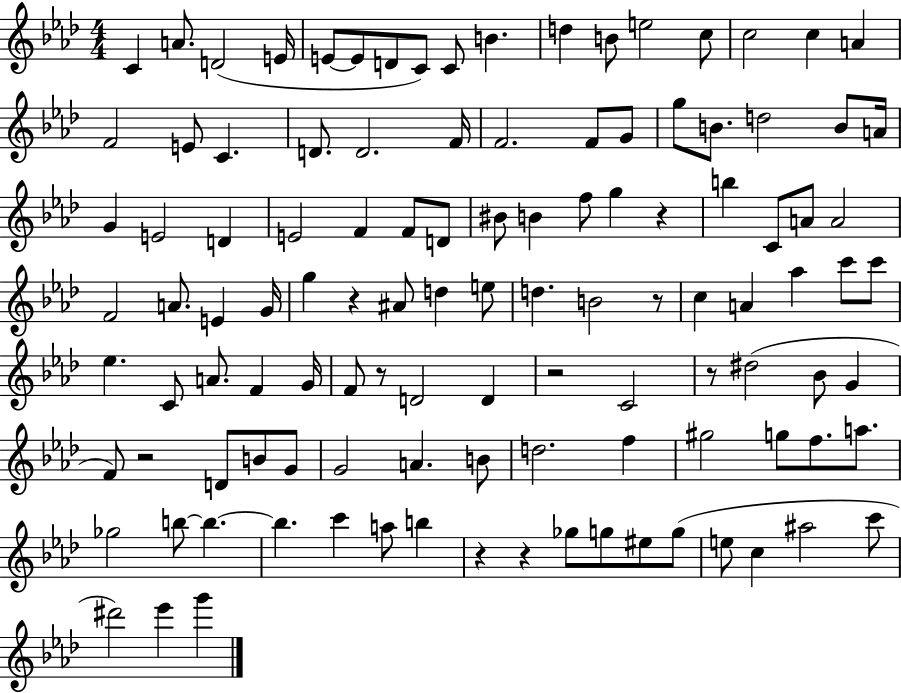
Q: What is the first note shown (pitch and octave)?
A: C4